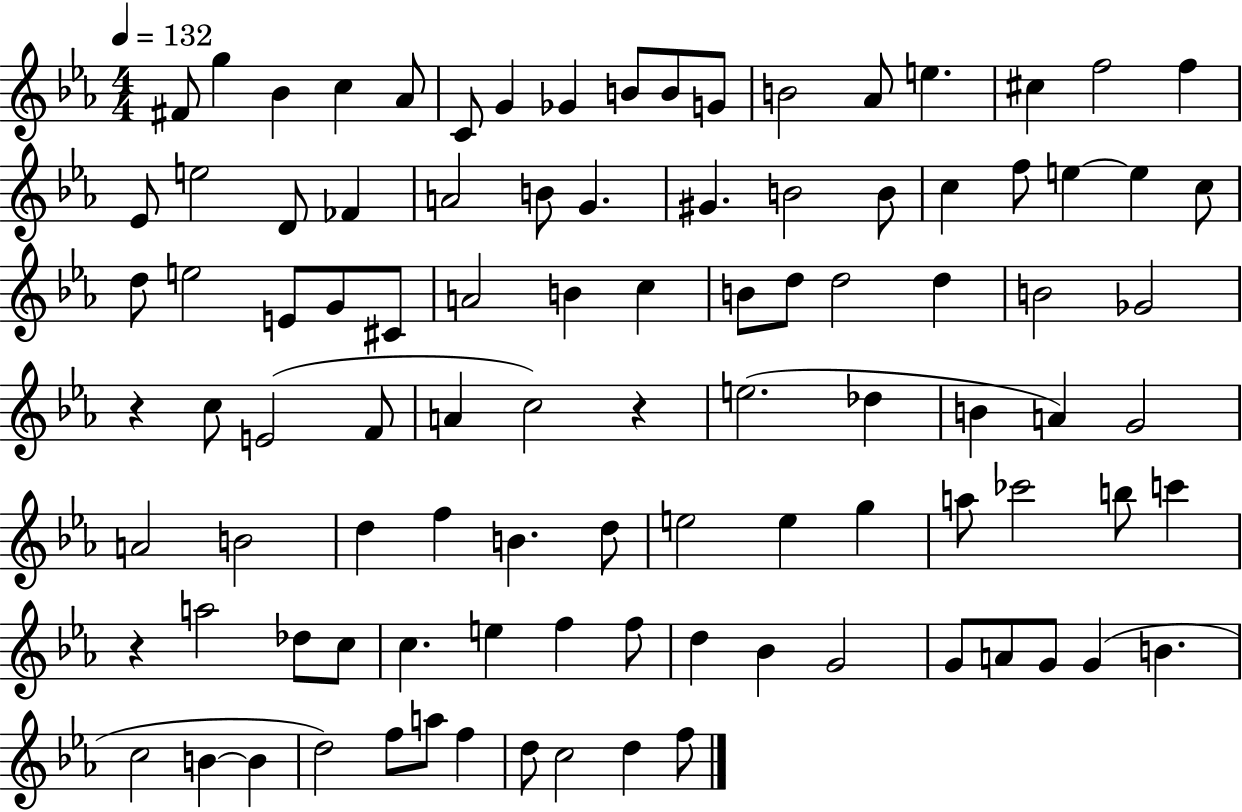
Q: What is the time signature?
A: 4/4